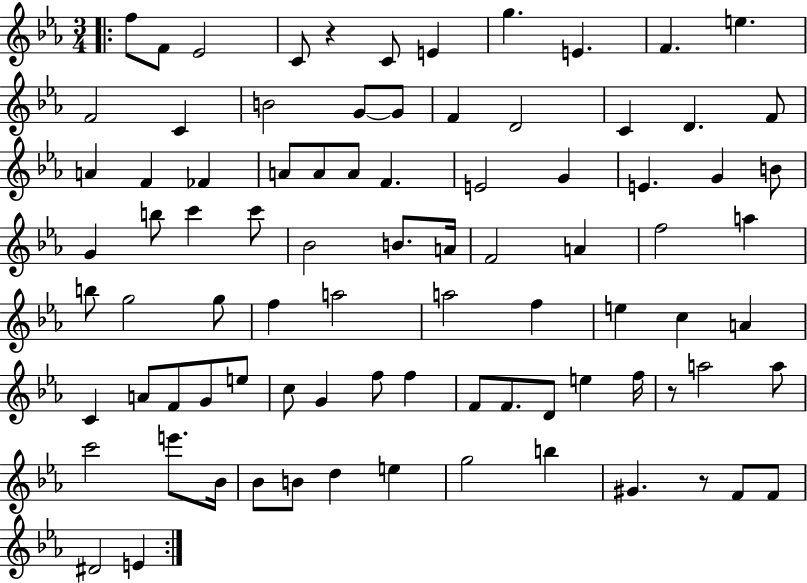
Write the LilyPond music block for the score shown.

{
  \clef treble
  \numericTimeSignature
  \time 3/4
  \key ees \major
  \repeat volta 2 { \bar ".|:" f''8 f'8 ees'2 | c'8 r4 c'8 e'4 | g''4. e'4. | f'4. e''4. | \break f'2 c'4 | b'2 g'8~ g'8 | f'4 d'2 | c'4 d'4. f'8 | \break a'4 f'4 fes'4 | a'8 a'8 a'8 f'4. | e'2 g'4 | e'4. g'4 b'8 | \break g'4 b''8 c'''4 c'''8 | bes'2 b'8. a'16 | f'2 a'4 | f''2 a''4 | \break b''8 g''2 g''8 | f''4 a''2 | a''2 f''4 | e''4 c''4 a'4 | \break c'4 a'8 f'8 g'8 e''8 | c''8 g'4 f''8 f''4 | f'8 f'8. d'8 e''4 f''16 | r8 a''2 a''8 | \break c'''2 e'''8. bes'16 | bes'8 b'8 d''4 e''4 | g''2 b''4 | gis'4. r8 f'8 f'8 | \break dis'2 e'4 | }
}